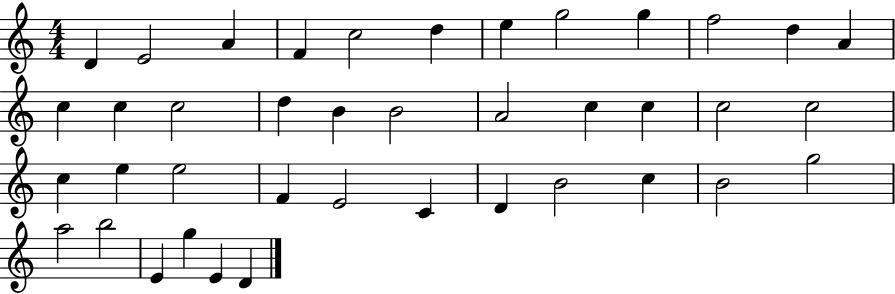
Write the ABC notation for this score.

X:1
T:
M:4/4
L:1/8
K:C
D2 E4 A2 | F2 c4 d2 | e2 g4 g2 | f4 d2 A2 |
c2 c2 c4 | d2 B2 B4 | A4 c2 c2 | c4 c4 |
c2 e2 e4 | F2 E4 C2 | D2 B4 c2 | B4 g4 |
a4 b4 | E2 g2 E2 D2 |]